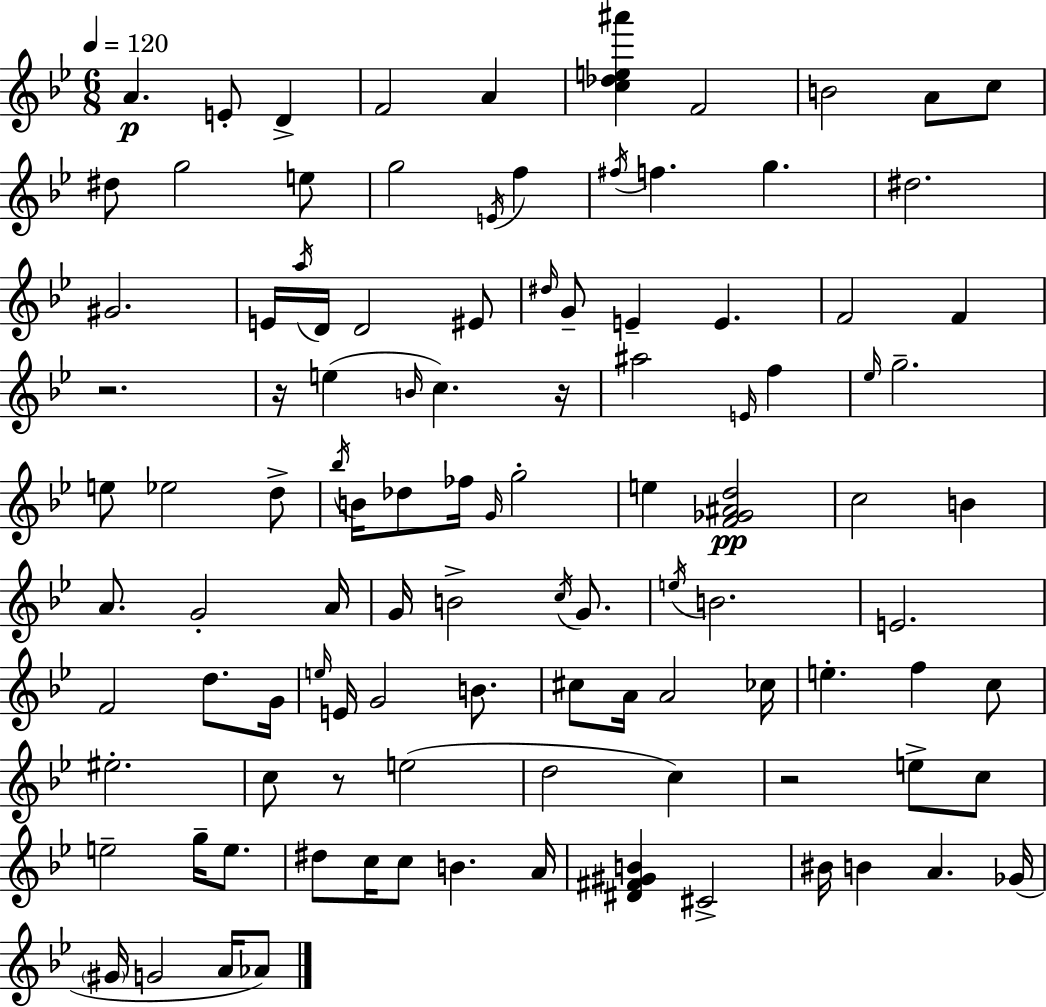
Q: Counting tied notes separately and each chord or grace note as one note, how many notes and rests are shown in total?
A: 107